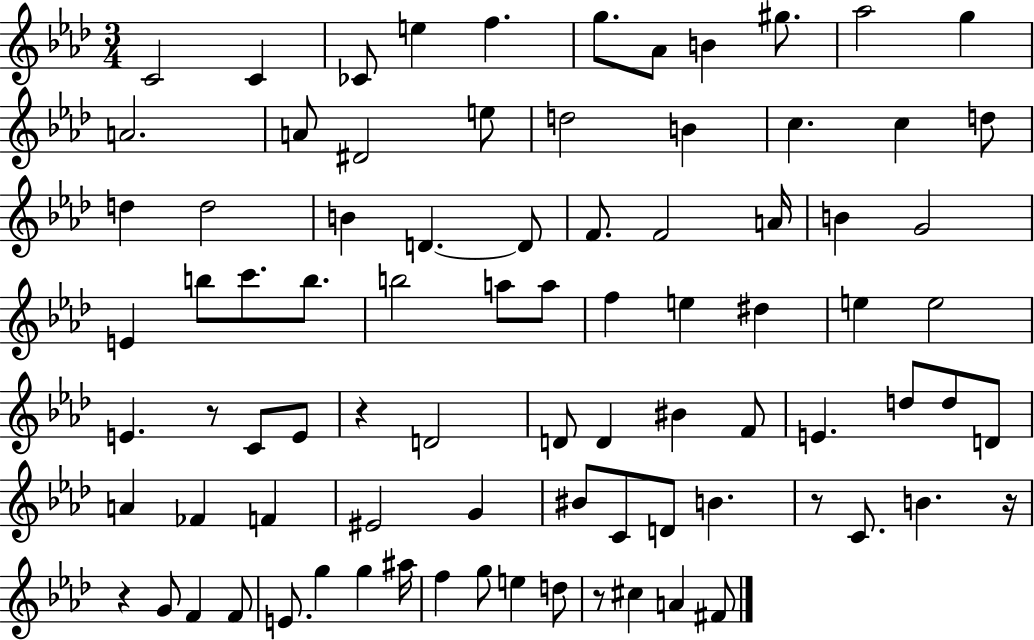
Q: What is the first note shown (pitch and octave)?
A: C4